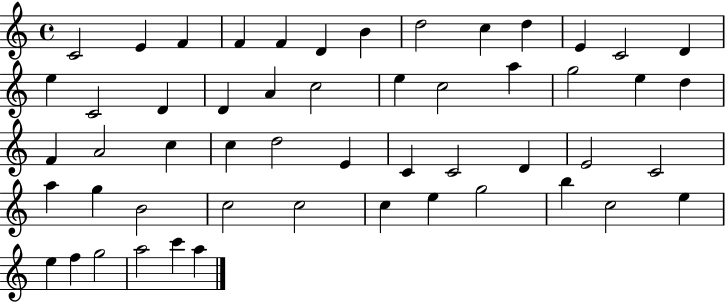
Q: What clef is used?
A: treble